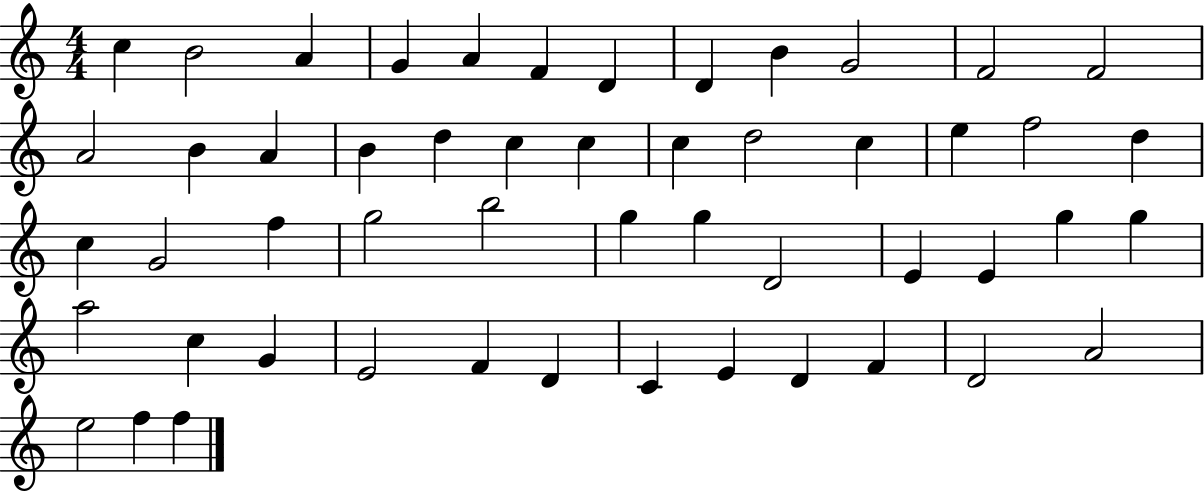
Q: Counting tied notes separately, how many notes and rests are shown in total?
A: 52